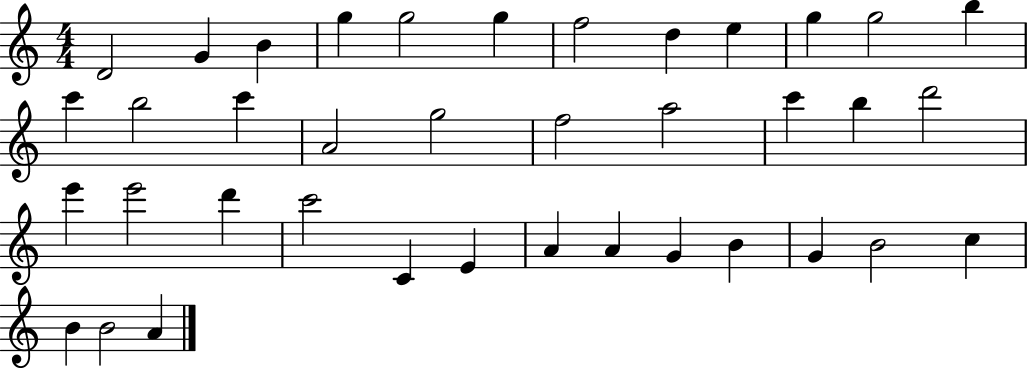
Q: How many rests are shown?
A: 0